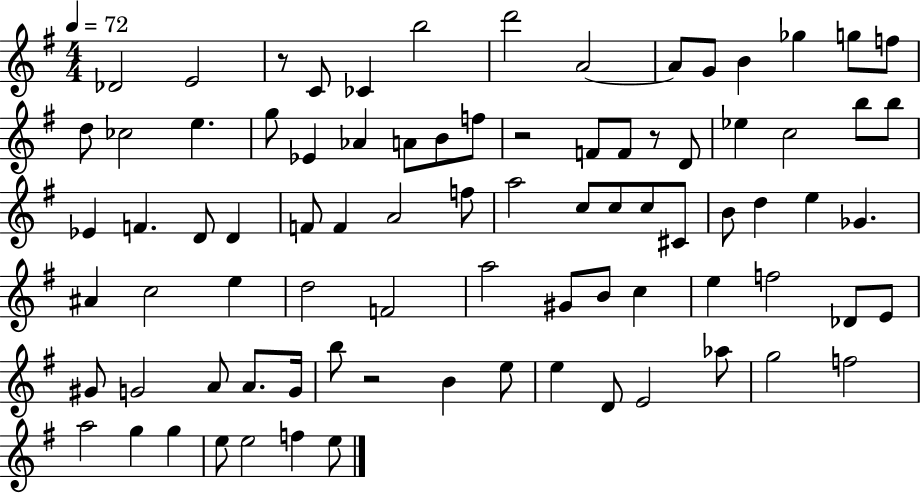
{
  \clef treble
  \numericTimeSignature
  \time 4/4
  \key g \major
  \tempo 4 = 72
  des'2 e'2 | r8 c'8 ces'4 b''2 | d'''2 a'2~ | a'8 g'8 b'4 ges''4 g''8 f''8 | \break d''8 ces''2 e''4. | g''8 ees'4 aes'4 a'8 b'8 f''8 | r2 f'8 f'8 r8 d'8 | ees''4 c''2 b''8 b''8 | \break ees'4 f'4. d'8 d'4 | f'8 f'4 a'2 f''8 | a''2 c''8 c''8 c''8 cis'8 | b'8 d''4 e''4 ges'4. | \break ais'4 c''2 e''4 | d''2 f'2 | a''2 gis'8 b'8 c''4 | e''4 f''2 des'8 e'8 | \break gis'8 g'2 a'8 a'8. g'16 | b''8 r2 b'4 e''8 | e''4 d'8 e'2 aes''8 | g''2 f''2 | \break a''2 g''4 g''4 | e''8 e''2 f''4 e''8 | \bar "|."
}